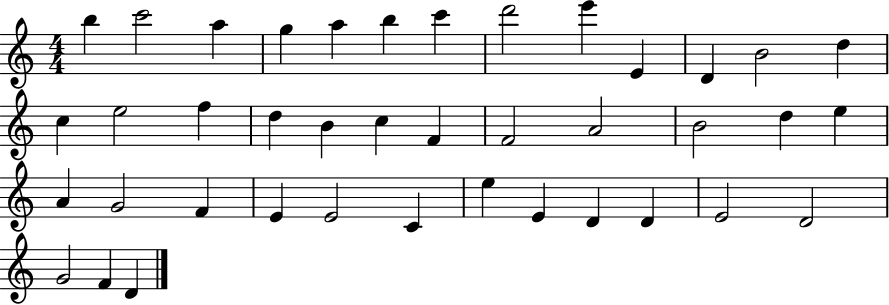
B5/q C6/h A5/q G5/q A5/q B5/q C6/q D6/h E6/q E4/q D4/q B4/h D5/q C5/q E5/h F5/q D5/q B4/q C5/q F4/q F4/h A4/h B4/h D5/q E5/q A4/q G4/h F4/q E4/q E4/h C4/q E5/q E4/q D4/q D4/q E4/h D4/h G4/h F4/q D4/q